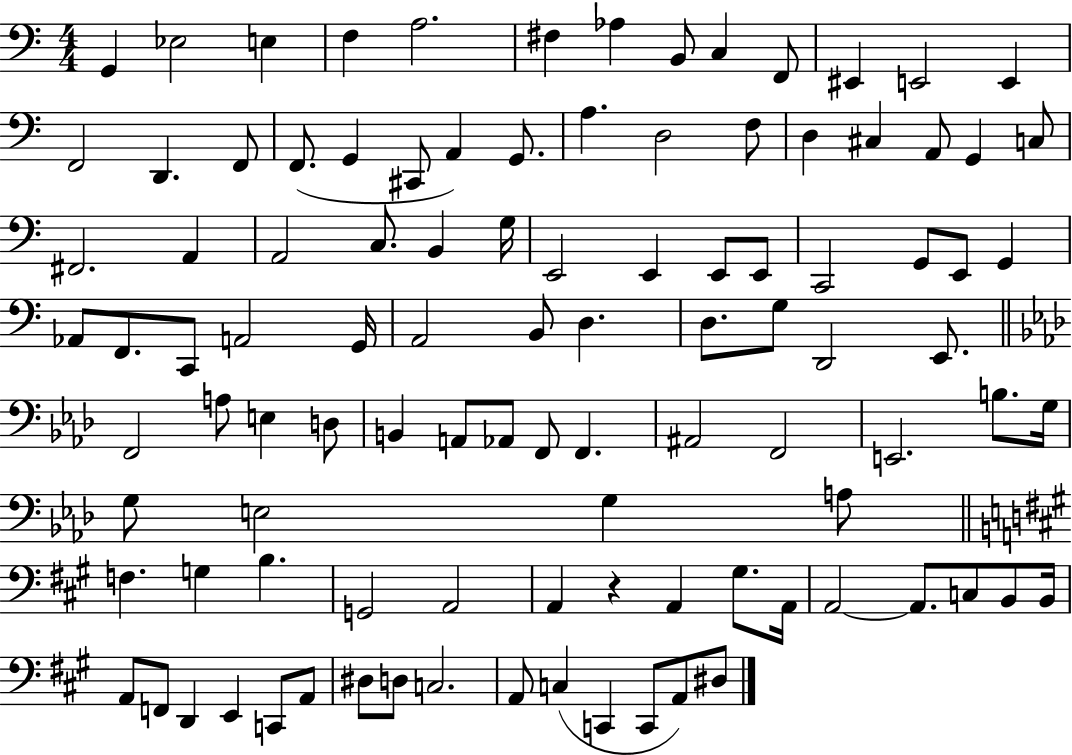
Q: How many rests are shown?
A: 1